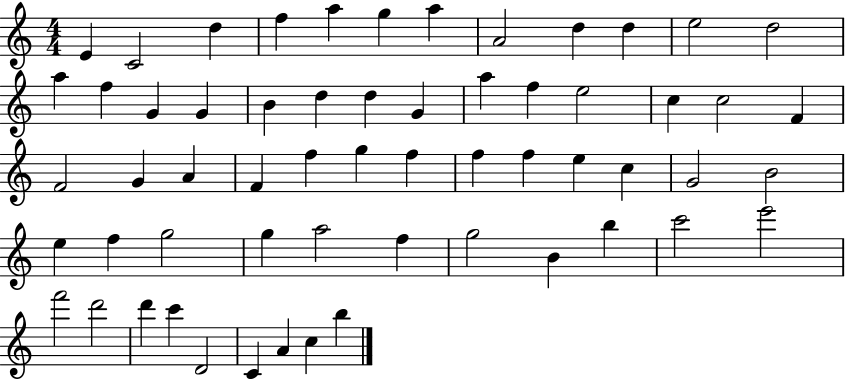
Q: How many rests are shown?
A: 0